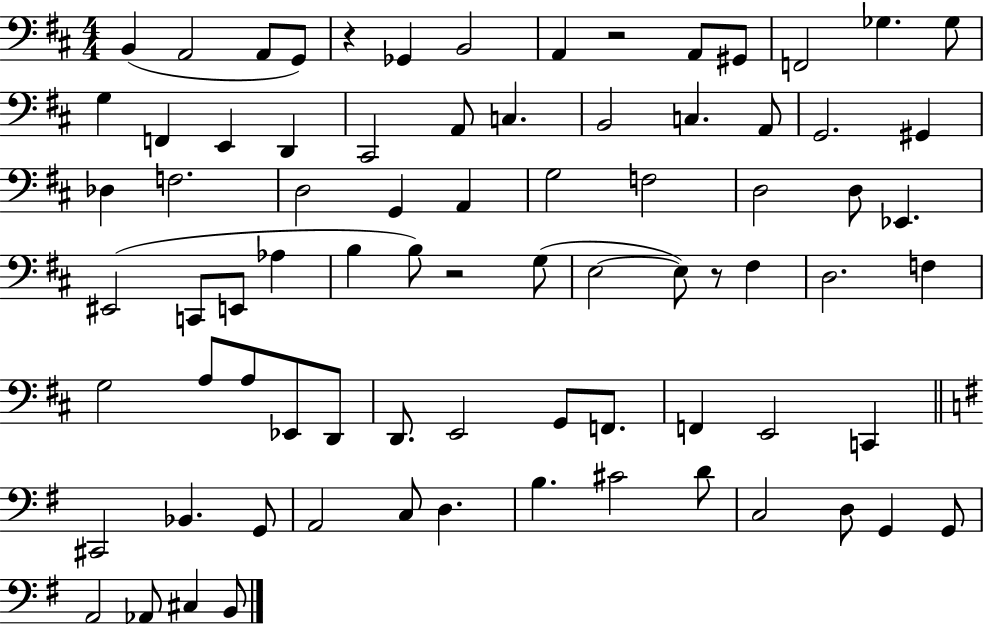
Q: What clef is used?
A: bass